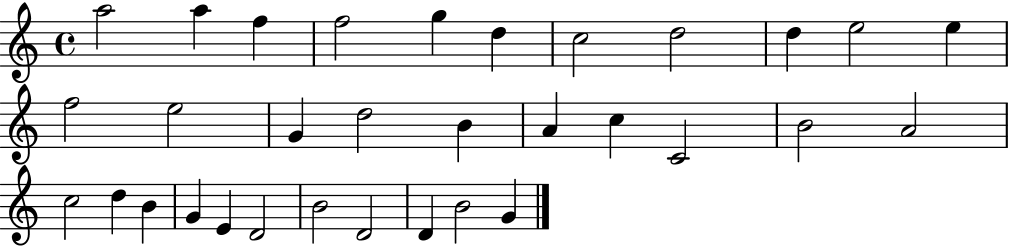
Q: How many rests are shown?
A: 0